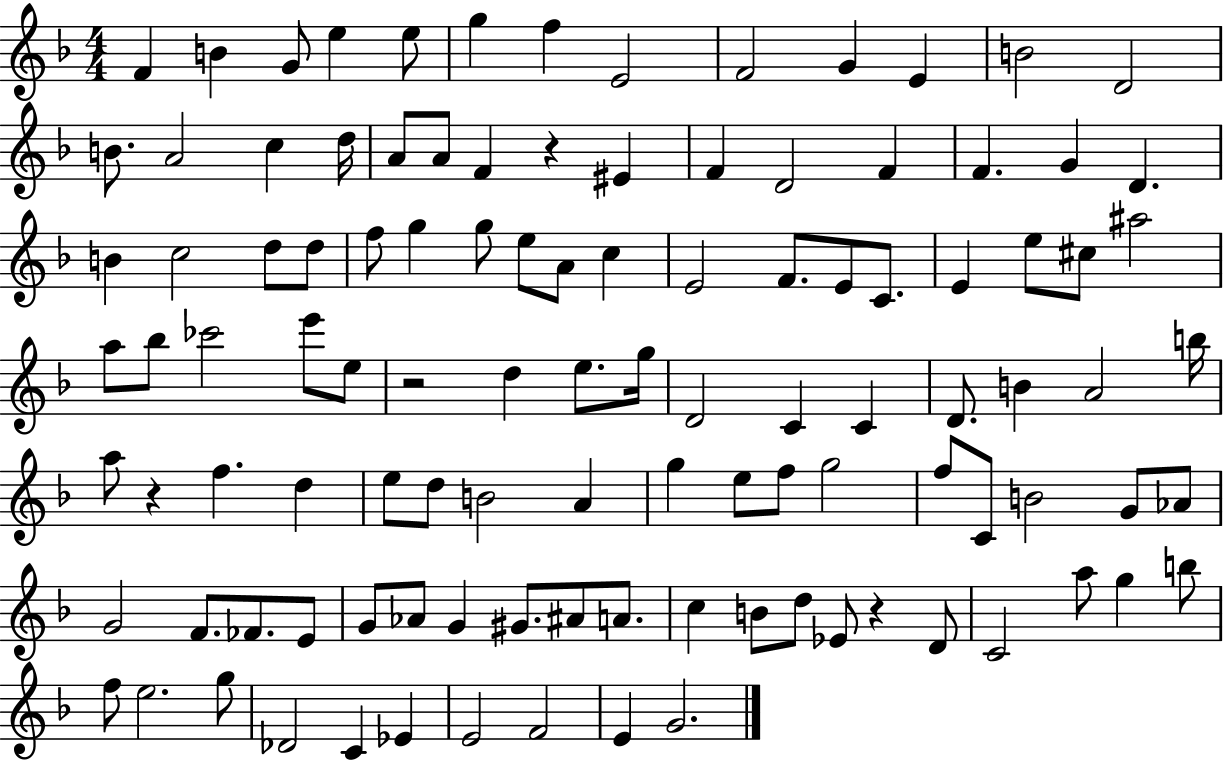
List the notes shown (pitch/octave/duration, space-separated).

F4/q B4/q G4/e E5/q E5/e G5/q F5/q E4/h F4/h G4/q E4/q B4/h D4/h B4/e. A4/h C5/q D5/s A4/e A4/e F4/q R/q E#4/q F4/q D4/h F4/q F4/q. G4/q D4/q. B4/q C5/h D5/e D5/e F5/e G5/q G5/e E5/e A4/e C5/q E4/h F4/e. E4/e C4/e. E4/q E5/e C#5/e A#5/h A5/e Bb5/e Cb6/h E6/e E5/e R/h D5/q E5/e. G5/s D4/h C4/q C4/q D4/e. B4/q A4/h B5/s A5/e R/q F5/q. D5/q E5/e D5/e B4/h A4/q G5/q E5/e F5/e G5/h F5/e C4/e B4/h G4/e Ab4/e G4/h F4/e. Fb4/e. E4/e G4/e Ab4/e G4/q G#4/e. A#4/e A4/e. C5/q B4/e D5/e Eb4/e R/q D4/e C4/h A5/e G5/q B5/e F5/e E5/h. G5/e Db4/h C4/q Eb4/q E4/h F4/h E4/q G4/h.